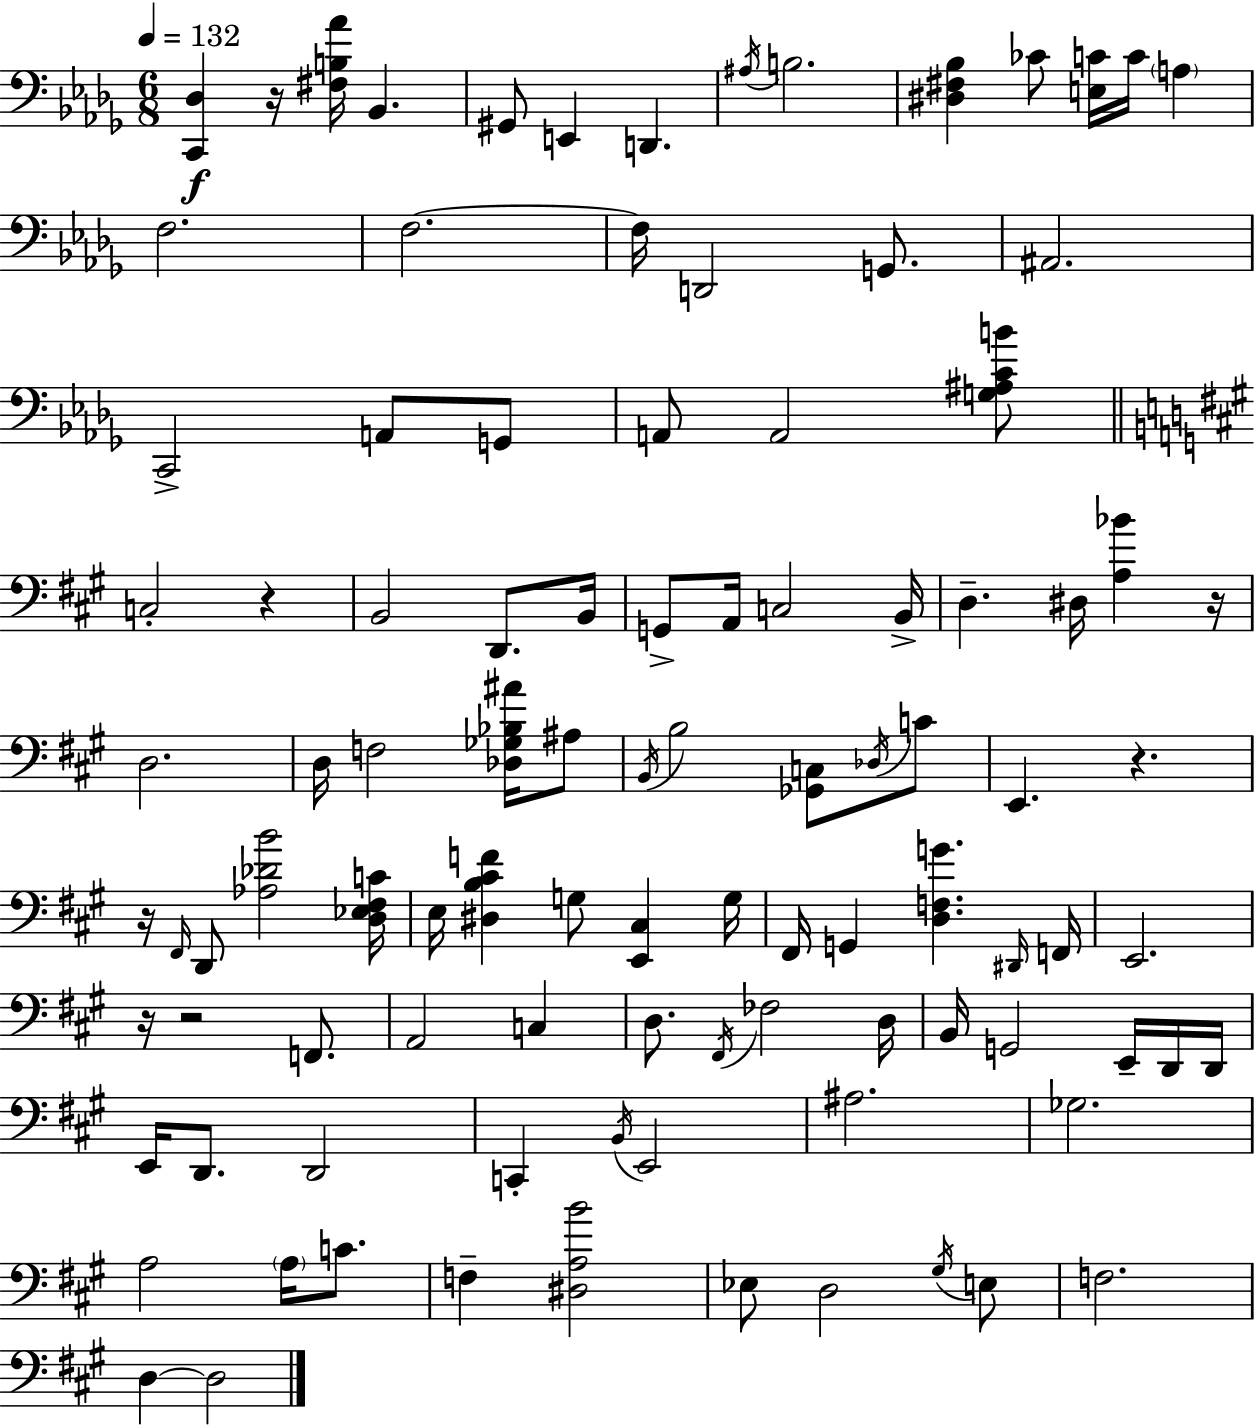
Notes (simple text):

[C2,Db3]/q R/s [F#3,B3,Ab4]/s Bb2/q. G#2/e E2/q D2/q. {A#3/s} B3/h. [D#3,F#3,Bb3]/q Cb4/e [E3,C4]/s C4/s A3/q F3/h. F3/h. F3/s D2/h G2/e. A#2/h. C2/h A2/e G2/e A2/e A2/h [G3,A#3,C4,B4]/e C3/h R/q B2/h D2/e. B2/s G2/e A2/s C3/h B2/s D3/q. D#3/s [A3,Bb4]/q R/s D3/h. D3/s F3/h [Db3,Gb3,Bb3,A#4]/s A#3/e {B2/s} B3/h [Gb2,C3]/e {Db3/s} C4/e E2/q. R/q. R/s {F#2/s} D2/e [Ab3,Db4,B4]/h [D3,Eb3,F#3,C4]/s E3/s [D#3,B3,C#4,F4]/q G3/e [E2,C#3]/q G3/s F#2/s G2/q [D3,F3,G4]/q. {D#2/s} F2/s E2/h. R/s R/h F2/e. A2/h C3/q D3/e. {F#2/s} Fb3/h D3/s B2/s G2/h E2/s D2/s D2/s E2/s D2/e. D2/h C2/q {B2/s} E2/h A#3/h. Gb3/h. A3/h A3/s C4/e. F3/q [D#3,A3,B4]/h Eb3/e D3/h {G#3/s} E3/e F3/h. D3/q D3/h